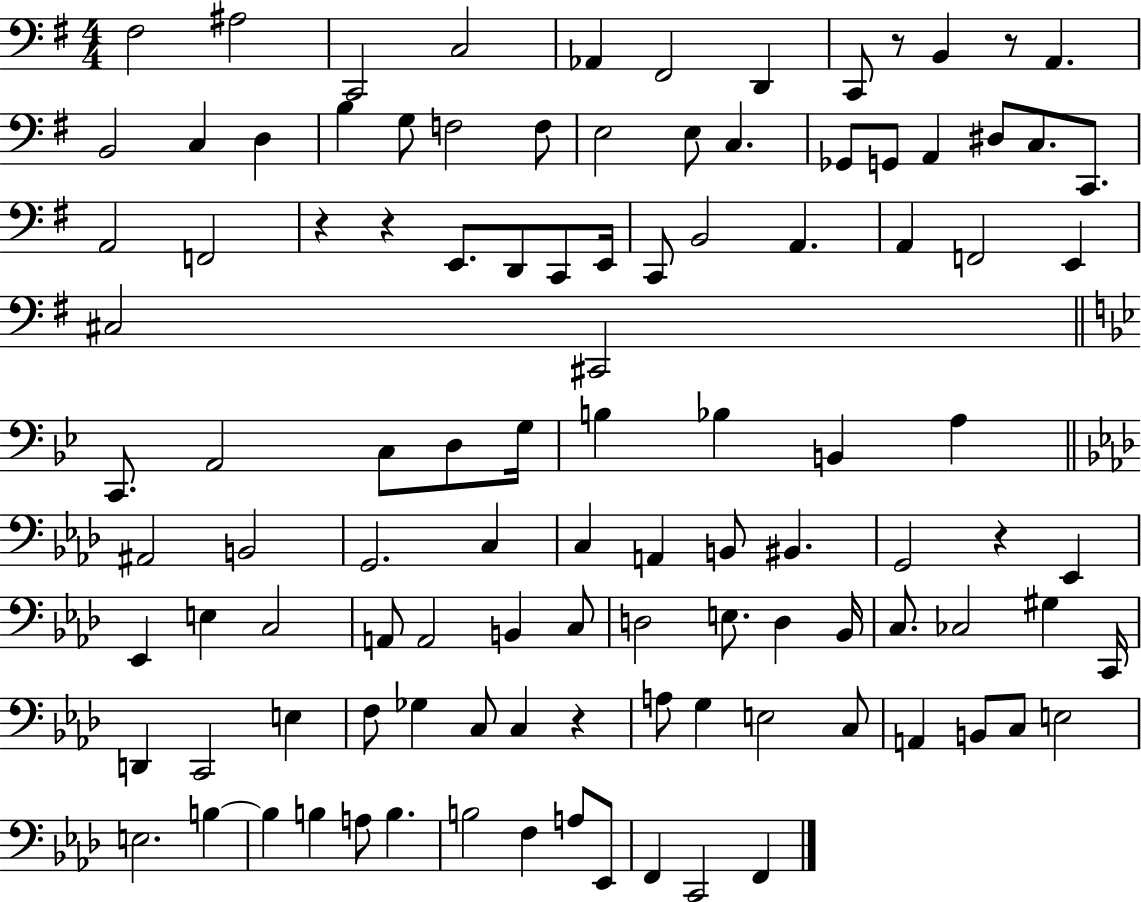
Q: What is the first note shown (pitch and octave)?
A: F#3